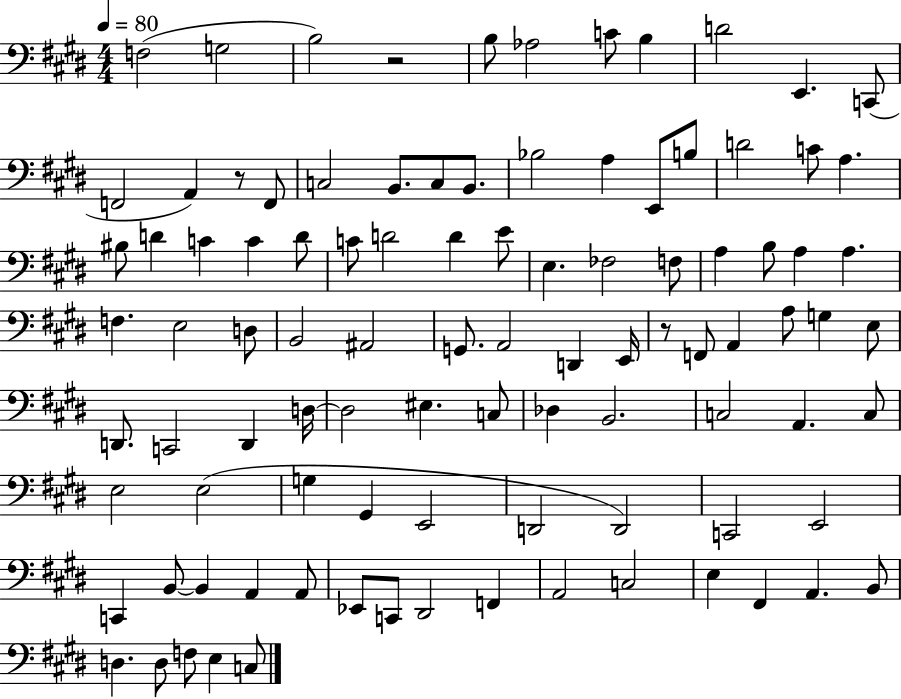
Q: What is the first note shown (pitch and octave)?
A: F3